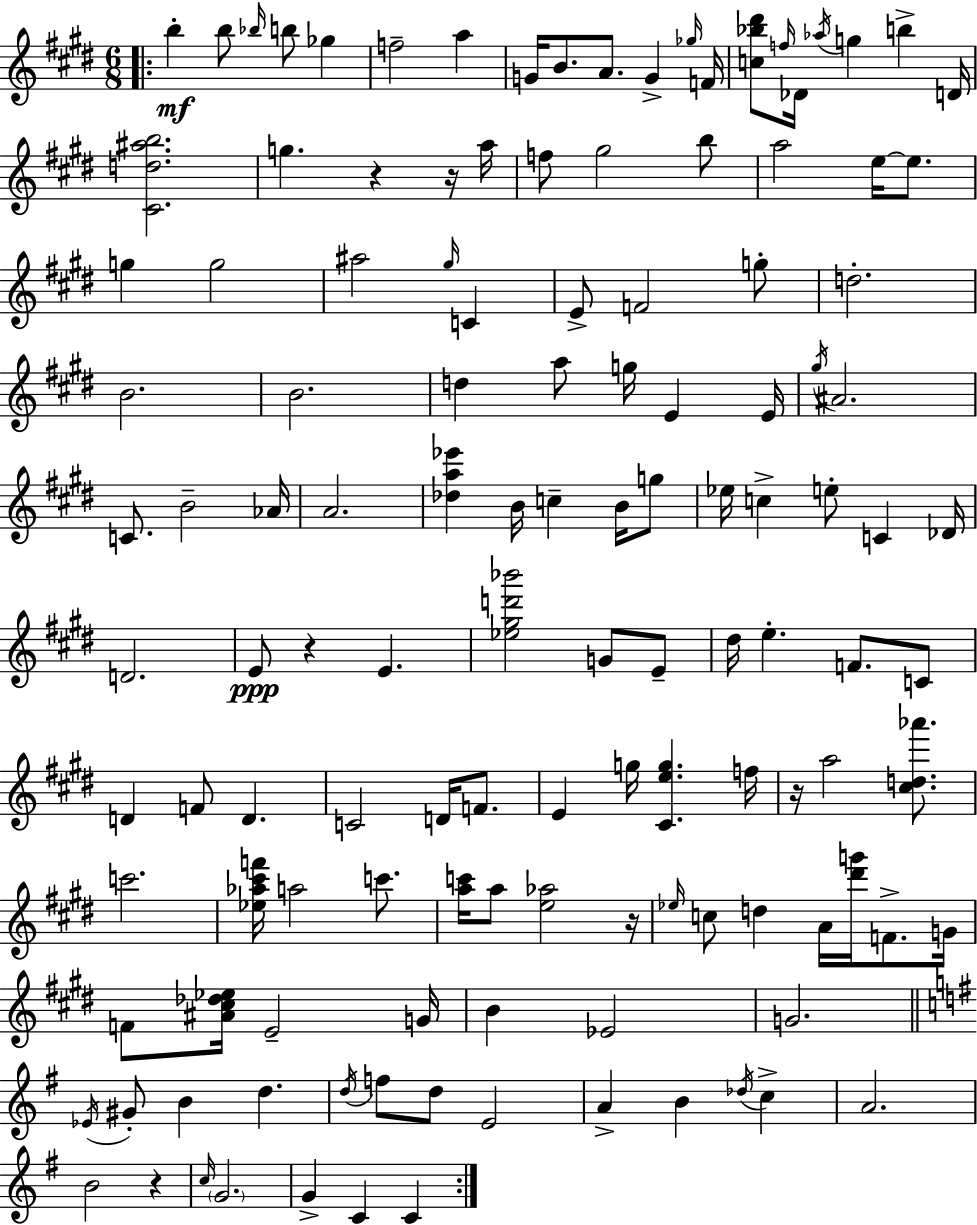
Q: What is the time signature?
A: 6/8